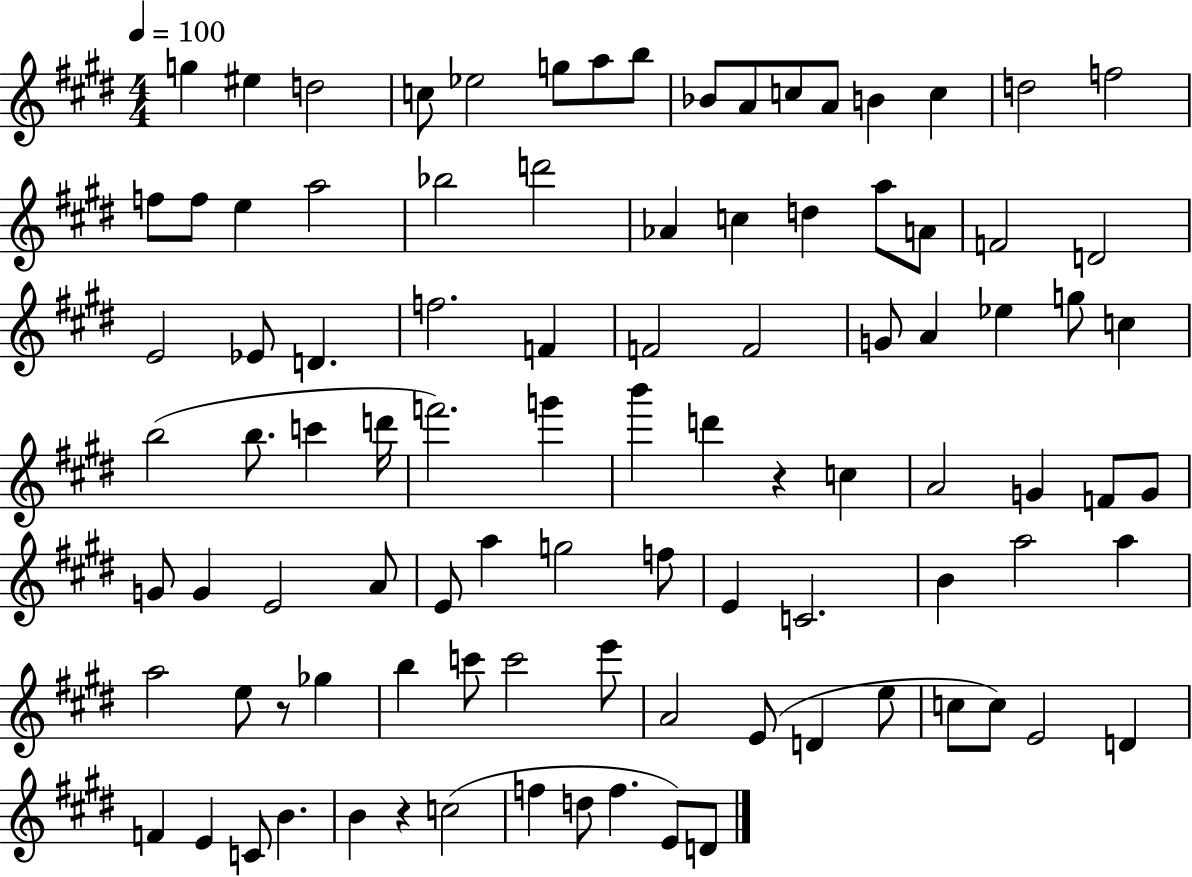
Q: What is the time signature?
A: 4/4